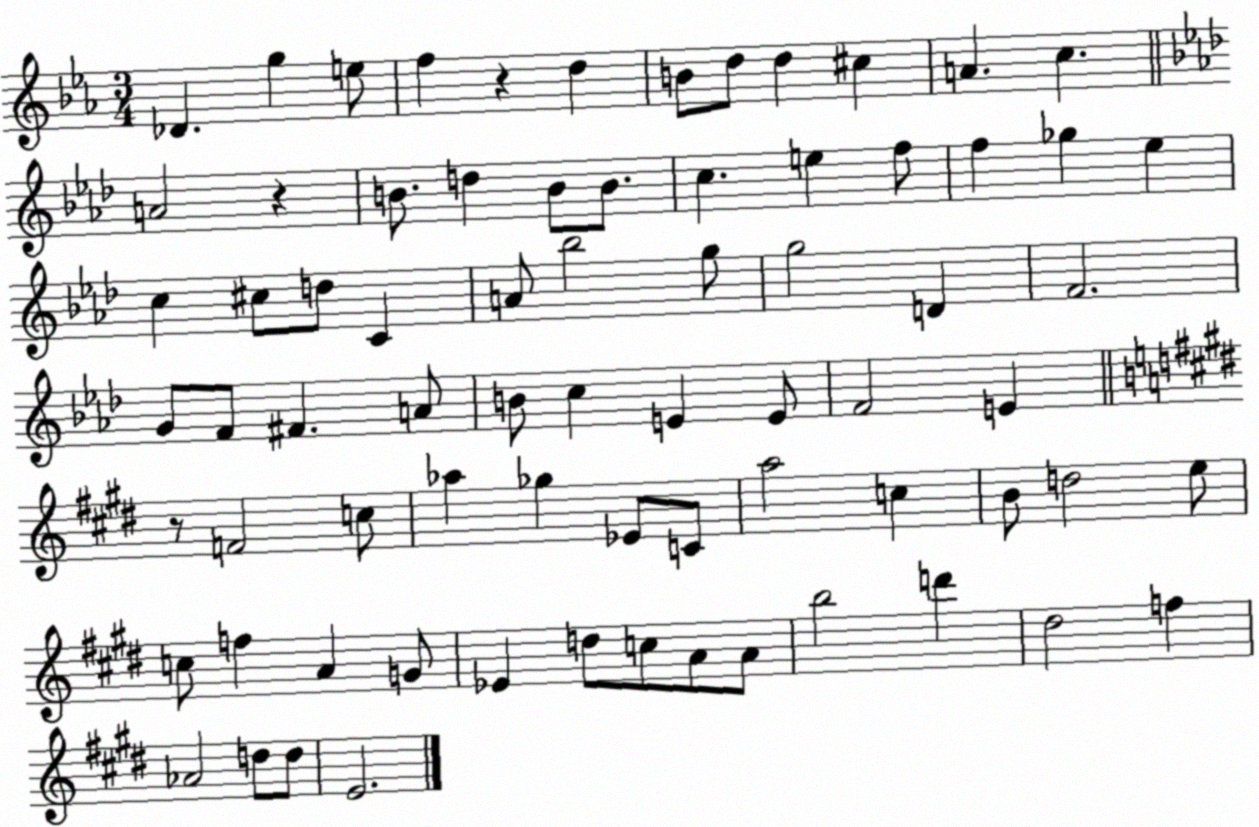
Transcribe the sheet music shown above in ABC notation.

X:1
T:
M:3/4
L:1/8
K:Eb
_D3 g2 =e | f2 z2 d2 | =B d d2 ^c2 | =A3 c3 ||
K:Fm
=A4 z2 | =B3/2 =d2 =B =B3/2 | c3 =e2 f | f2 _g2 e2 |
c2 ^c =d =C2 | =A b4 g | g4 =D2 | F6 |
G F ^F3 =A | =B c2 =E2 =E | F4 =E2 ||
K:E
z =F4 =c | _a2 _g2 _E =C | a4 =c2 | B =d4 e |
=c =f2 A2 =G | _E2 =d =c A A | b4 =d'2 | d4 =f2 |
_A4 =d =d | E6 |]